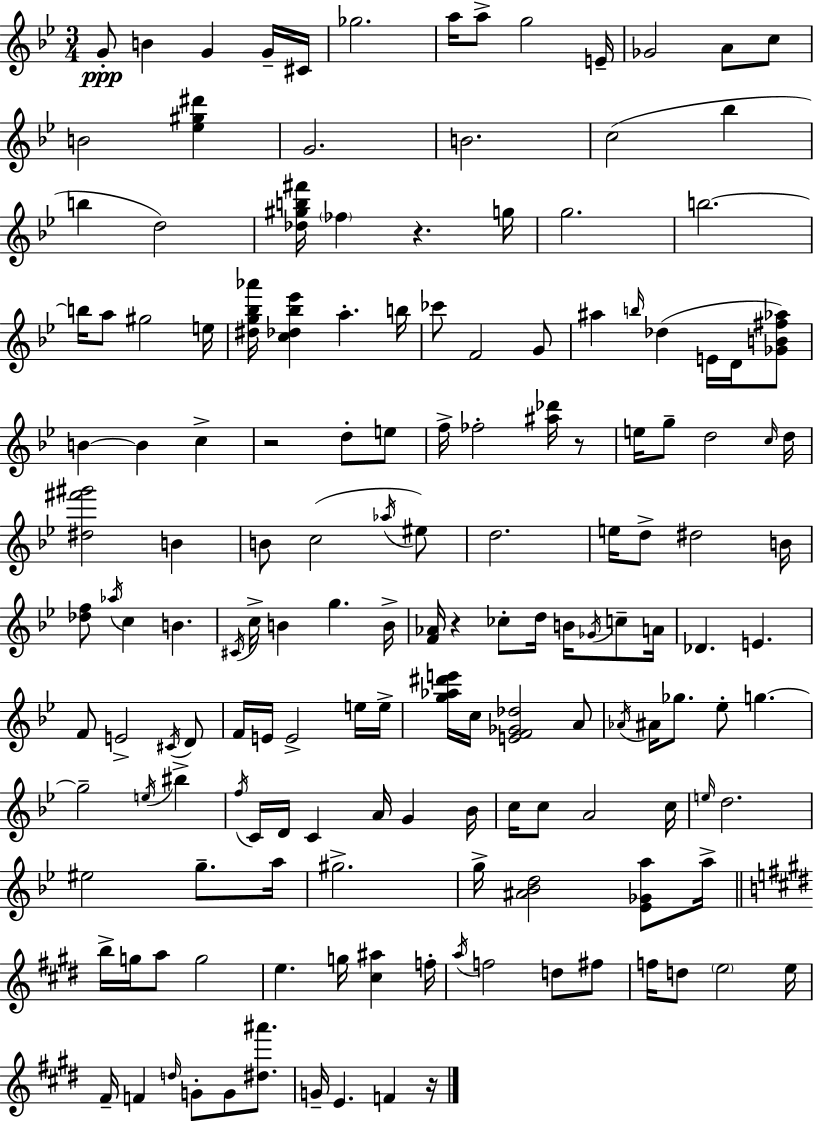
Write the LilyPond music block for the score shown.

{
  \clef treble
  \numericTimeSignature
  \time 3/4
  \key g \minor
  g'8-.\ppp b'4 g'4 g'16-- cis'16 | ges''2. | a''16 a''8-> g''2 e'16-- | ges'2 a'8 c''8 | \break b'2 <ees'' gis'' dis'''>4 | g'2. | b'2. | c''2( bes''4 | \break b''4 d''2) | <des'' gis'' b'' fis'''>16 \parenthesize fes''4 r4. g''16 | g''2. | b''2.~ | \break b''16 a''8 gis''2 e''16 | <dis'' g'' bes'' aes'''>16 <c'' des'' bes'' ees'''>4 a''4.-. b''16 | ces'''8 f'2 g'8 | ais''4 \grace { b''16 }( des''4 e'16 d'16 <ges' b' fis'' aes''>8) | \break b'4~ b'4 c''4-> | r2 d''8-. e''8 | f''16-> fes''2-. <ais'' des'''>16 r8 | e''16 g''8-- d''2 \grace { c''16 } d''16 | \break <dis'' fis''' gis'''>2 b'4 | b'8 c''2( \acciaccatura { aes''16 } eis''8) | d''2. | e''16 d''8-> dis''2 b'16 | \break <des'' f''>8 \acciaccatura { aes''16 } c''4 b'4. | \acciaccatura { cis'16 } c''16-> b'4 g''4. b'16-> | <f' aes'>16 r4 ces''8-. d''16 b'16 \acciaccatura { ges'16 } c''8-- a'16 | des'4. e'4. | \break f'8 e'2-> \acciaccatura { cis'16 } d'8 | f'16 e'16 e'2-> e''16 e''16-> | <g'' aes'' dis''' e'''>16 c''16 <e' f' ges' des''>2 a'8 | \acciaccatura { aes'16 } ais'16 ges''8. ees''8-. g''4.~ | \break g''2-- \acciaccatura { e''16 } bis''4-> | \acciaccatura { f''16 } c'16 d'16 c'4 a'16 g'4 bes'16 | c''16 c''8 a'2 c''16 | \grace { e''16 } d''2. | \break eis''2 g''8.-- a''16 | gis''2.-> | g''16-> <ais' bes' d''>2 <ees' ges' a''>8 a''16-> | \bar "||" \break \key e \major b''16-> g''16 a''8 g''2 | e''4. g''16 <cis'' ais''>4 f''16-. | \acciaccatura { a''16 } f''2 d''8 fis''8 | f''16 d''8 \parenthesize e''2 e''16 | \break fis'16-- f'4 \grace { d''16 } g'8-. g'8 <dis'' ais'''>8. | g'16-- e'4. f'4 r16 | \bar "|."
}